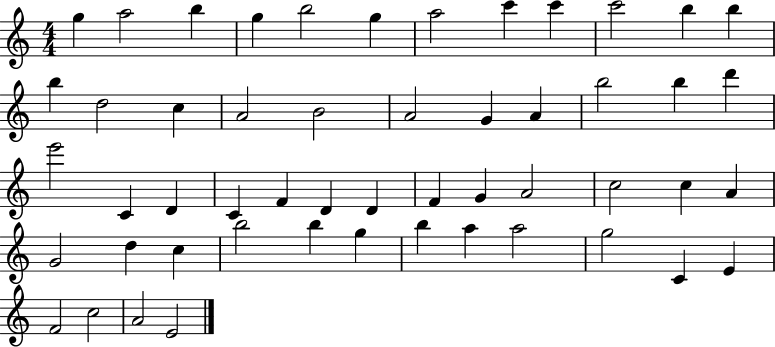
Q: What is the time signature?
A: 4/4